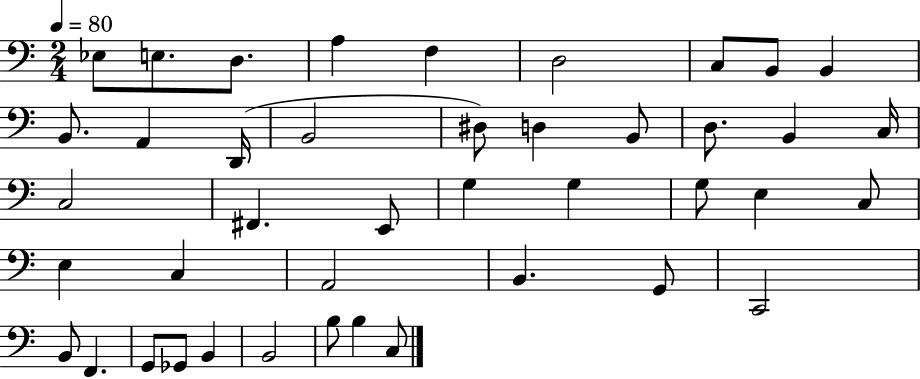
{
  \clef bass
  \numericTimeSignature
  \time 2/4
  \key c \major
  \tempo 4 = 80
  ees8 e8. d8. | a4 f4 | d2 | c8 b,8 b,4 | \break b,8. a,4 d,16( | b,2 | dis8) d4 b,8 | d8. b,4 c16 | \break c2 | fis,4. e,8 | g4 g4 | g8 e4 c8 | \break e4 c4 | a,2 | b,4. g,8 | c,2 | \break b,8 f,4. | g,8 ges,8 b,4 | b,2 | b8 b4 c8 | \break \bar "|."
}